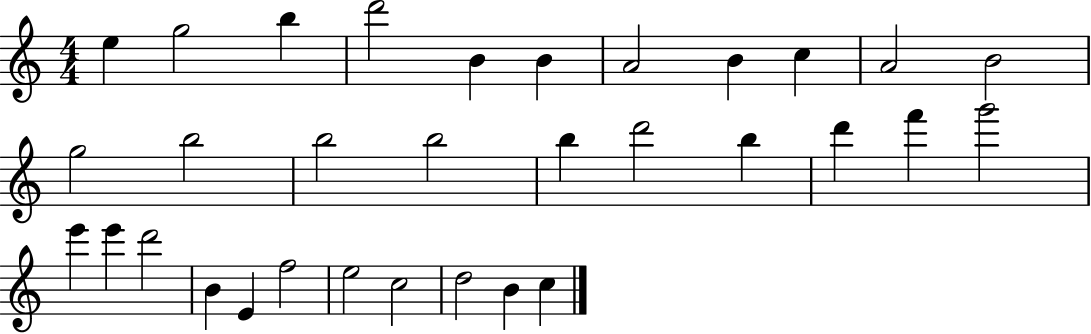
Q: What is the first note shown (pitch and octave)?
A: E5